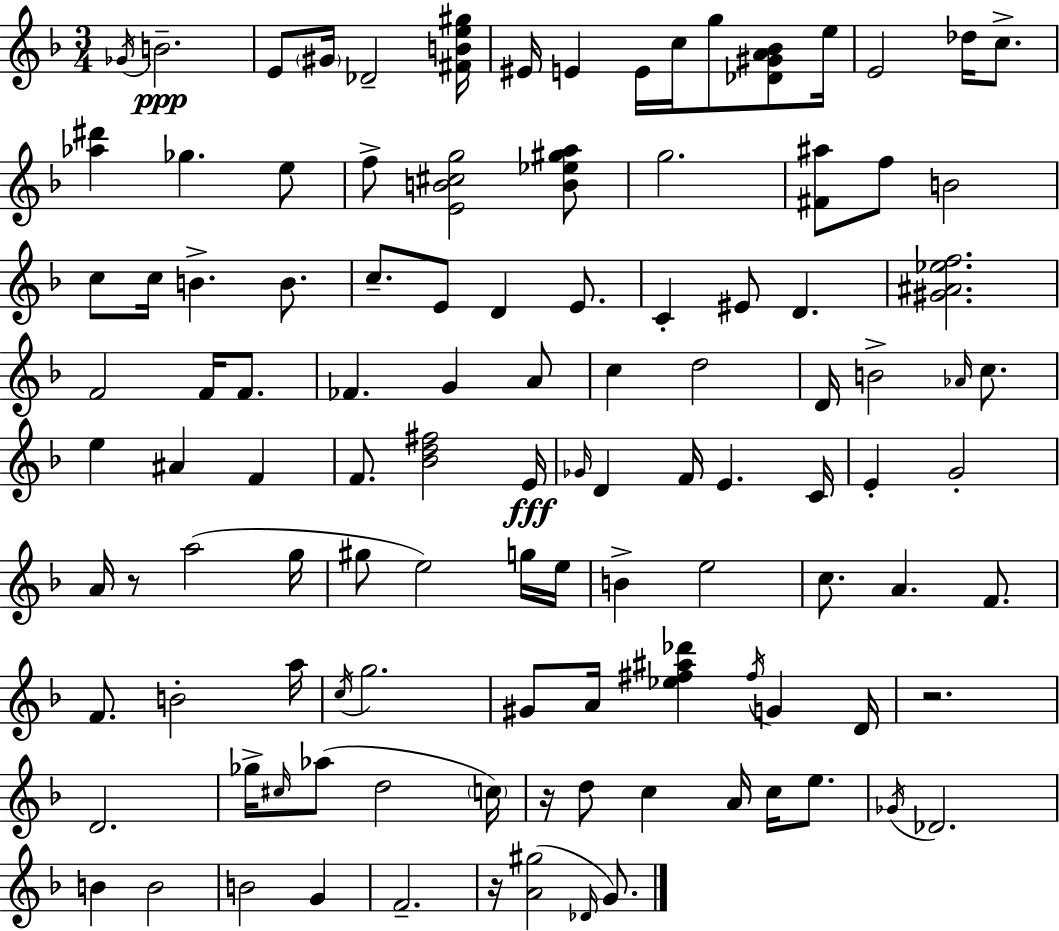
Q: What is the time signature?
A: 3/4